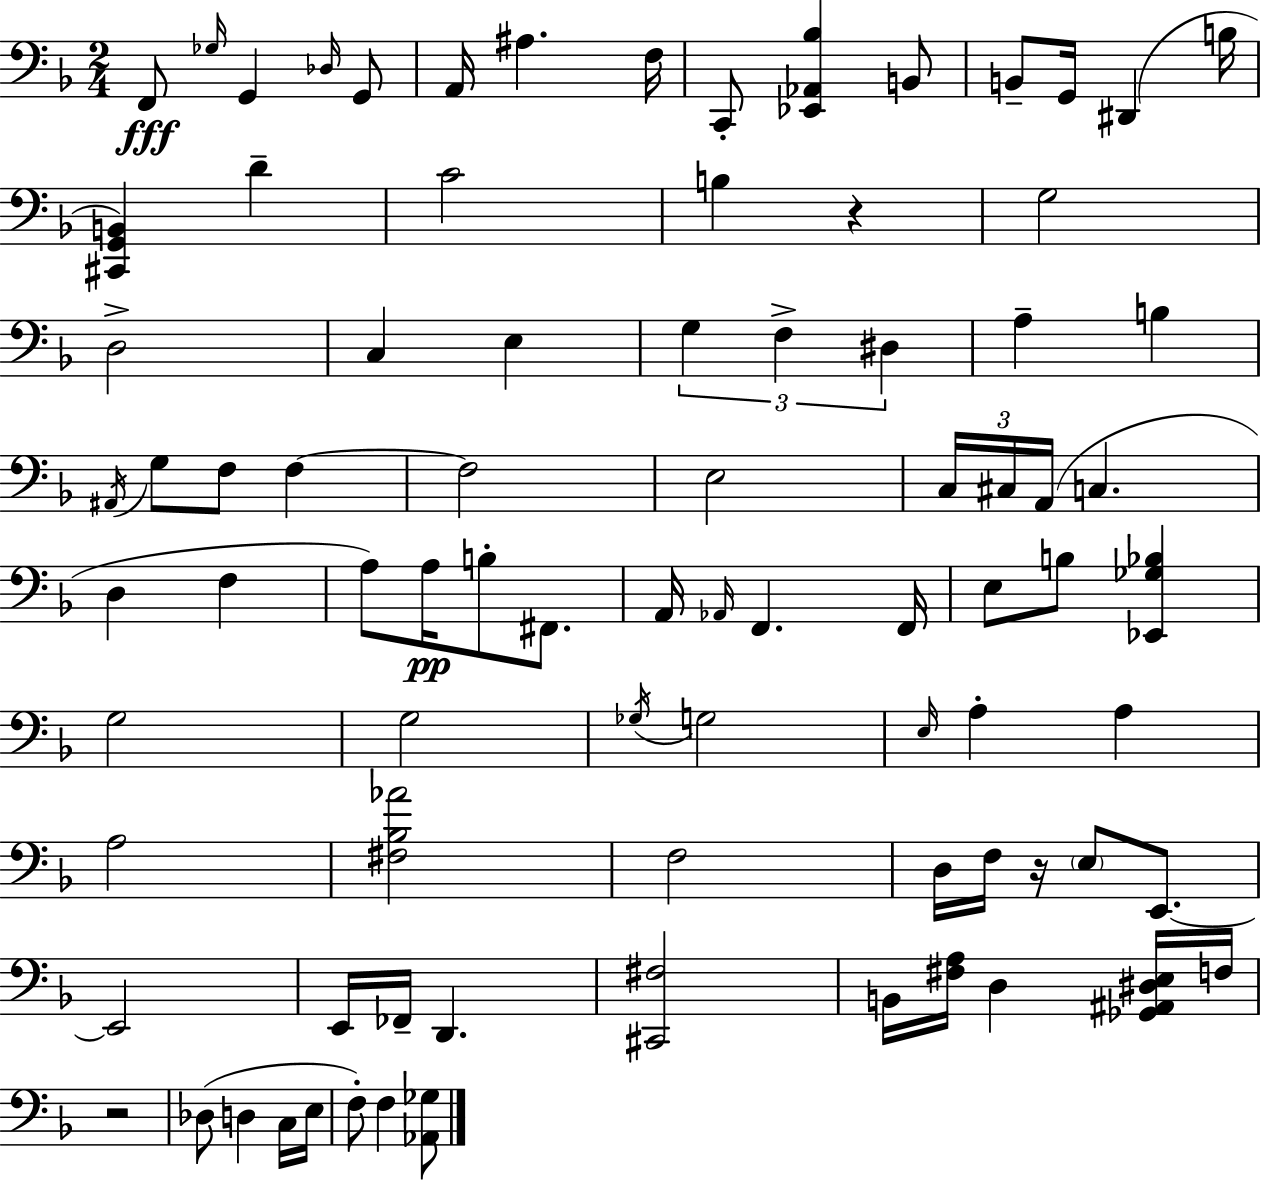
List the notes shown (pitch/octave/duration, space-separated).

F2/e {Gb3/s} G2/q {Db3/s} G2/e A2/s A#3/q. F3/s C2/e [Eb2,Ab2,Bb3]/q B2/e B2/e G2/s D#2/q B3/s [C#2,G2,B2]/q D4/q C4/h B3/q R/q G3/h D3/h C3/q E3/q 3(G3/q F3/q D#3/q) A3/q B3/q {A#2/s} G3/e F3/e F3/q F3/h E3/h 3(C3/s C#3/s A2/s) C3/q. D3/q F3/q A3/e A3/s B3/e F#2/e. A2/s {Ab2/s} F2/q. F2/s E3/e B3/e [Eb2,Gb3,Bb3]/q G3/h G3/h {Gb3/s} G3/h {E3/s} A3/q A3/q A3/h [F#3,Bb3,Ab4]/h F3/h D3/s F3/s R/s E3/e E2/e. E2/h E2/s Fb2/s D2/q. [C#2,F#3]/h B2/s [F#3,A3]/s D3/q [Gb2,A#2,D#3,E3]/s F3/s R/h Db3/e D3/q C3/s E3/s F3/e F3/q [Ab2,Gb3]/e